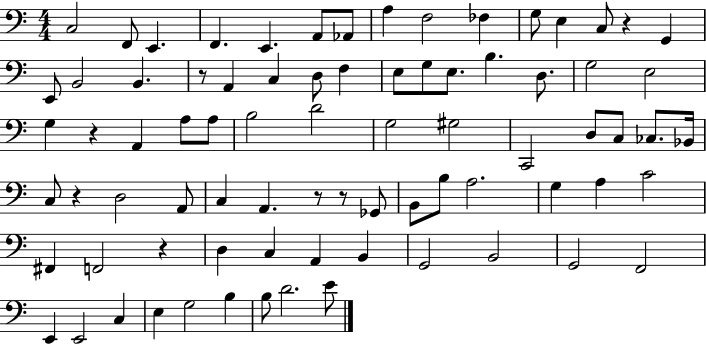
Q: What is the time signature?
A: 4/4